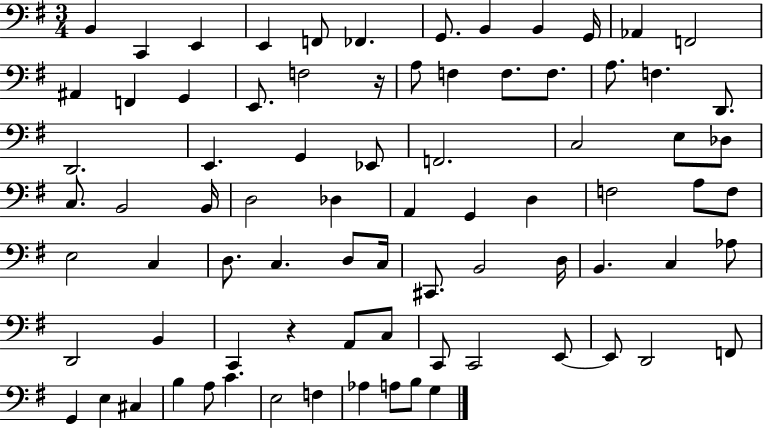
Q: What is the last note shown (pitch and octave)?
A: G3